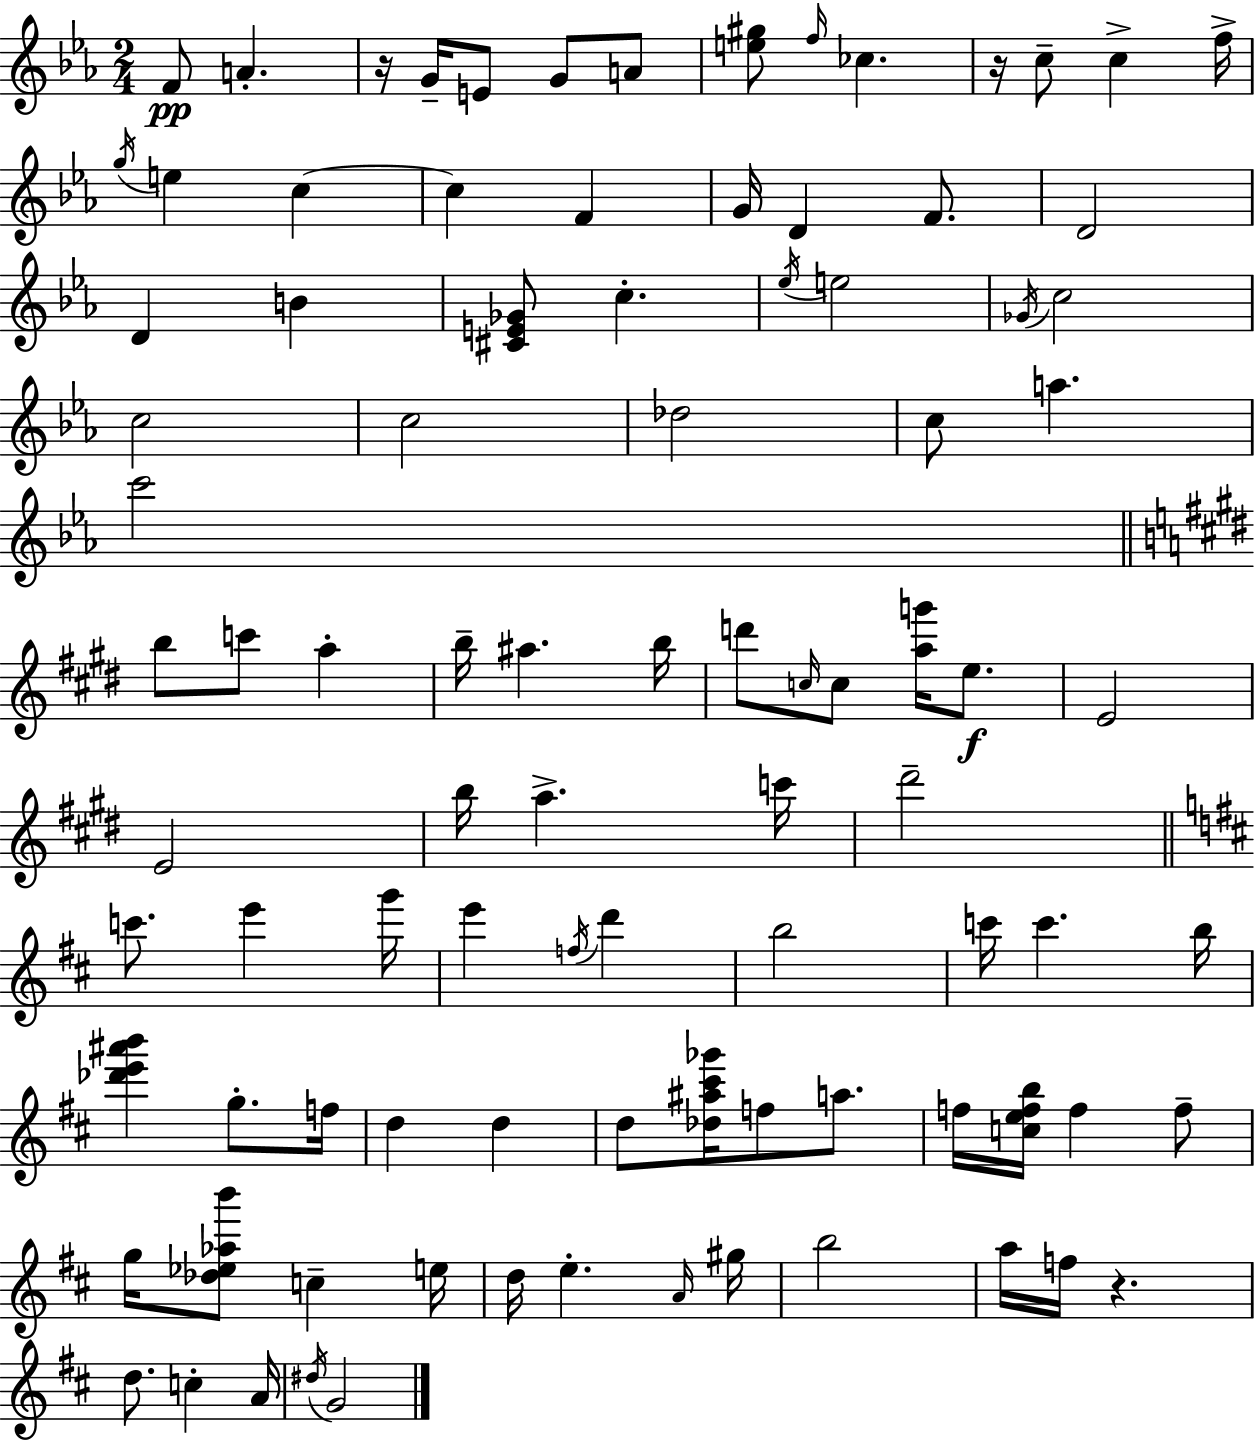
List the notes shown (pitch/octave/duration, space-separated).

F4/e A4/q. R/s G4/s E4/e G4/e A4/e [E5,G#5]/e {F5/s} Cb5/q. R/s C5/e C5/q F5/s {G5/s} E5/q C5/q C5/q F4/q G4/s D4/q F4/e. D4/h D4/q B4/q [C#4,E4,Gb4]/e C5/q. {Eb5/s} E5/h {Gb4/s} C5/h C5/h C5/h Db5/h C5/e A5/q. C6/h B5/e C6/e A5/q B5/s A#5/q. B5/s D6/e {C5/s} C5/e [A5,G6]/s E5/e. E4/h E4/h B5/s A5/q. C6/s D#6/h C6/e. E6/q G6/s E6/q {F5/s} D6/q B5/h C6/s C6/q. B5/s [Db6,E6,A#6,B6]/q G5/e. F5/s D5/q D5/q D5/e [Db5,A#5,C#6,Gb6]/s F5/e A5/e. F5/s [C5,E5,F5,B5]/s F5/q F5/e G5/s [Db5,Eb5,Ab5,B6]/e C5/q E5/s D5/s E5/q. {A4/s} G#5/s B5/h A5/s F5/s R/q. D5/e. C5/q A4/s {D#5/s} G4/h